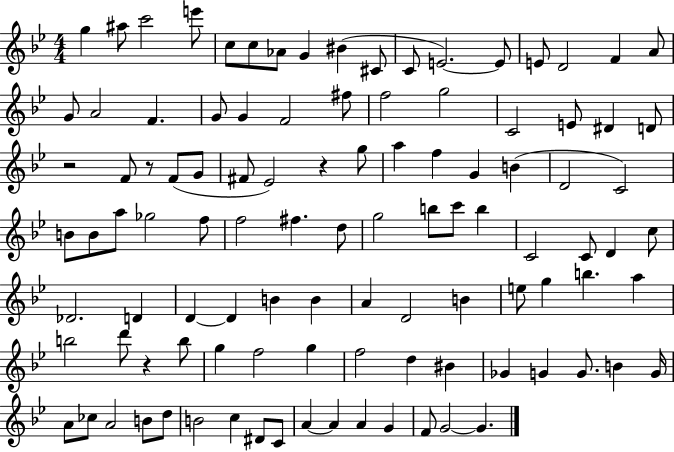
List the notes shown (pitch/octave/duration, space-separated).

G5/q A#5/e C6/h E6/e C5/e C5/e Ab4/e G4/q B#4/q C#4/e C4/e E4/h. E4/e E4/e D4/h F4/q A4/e G4/e A4/h F4/q. G4/e G4/q F4/h F#5/e F5/h G5/h C4/h E4/e D#4/q D4/e R/h F4/e R/e F4/e G4/e F#4/e Eb4/h R/q G5/e A5/q F5/q G4/q B4/q D4/h C4/h B4/e B4/e A5/e Gb5/h F5/e F5/h F#5/q. D5/e G5/h B5/e C6/e B5/q C4/h C4/e D4/q C5/e Db4/h. D4/q D4/q D4/q B4/q B4/q A4/q D4/h B4/q E5/e G5/q B5/q. A5/q B5/h D6/e R/q B5/e G5/q F5/h G5/q F5/h D5/q B#4/q Gb4/q G4/q G4/e. B4/q G4/s A4/e Cb5/e A4/h B4/e D5/e B4/h C5/q D#4/e C4/e A4/q A4/q A4/q G4/q F4/e G4/h G4/q.